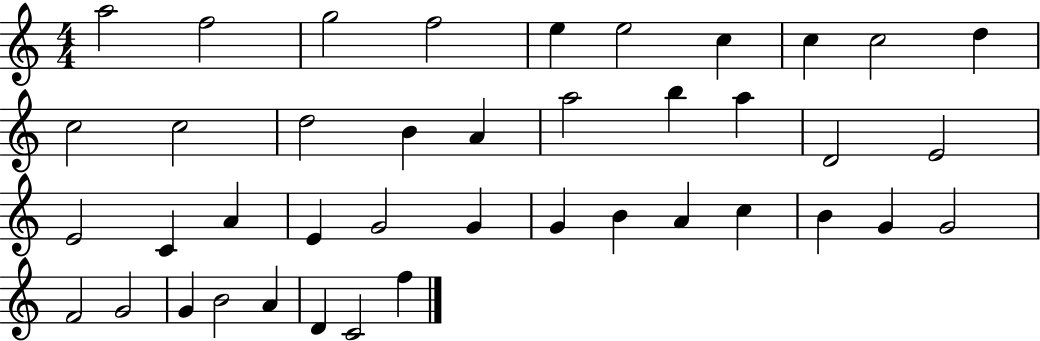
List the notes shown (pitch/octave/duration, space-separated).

A5/h F5/h G5/h F5/h E5/q E5/h C5/q C5/q C5/h D5/q C5/h C5/h D5/h B4/q A4/q A5/h B5/q A5/q D4/h E4/h E4/h C4/q A4/q E4/q G4/h G4/q G4/q B4/q A4/q C5/q B4/q G4/q G4/h F4/h G4/h G4/q B4/h A4/q D4/q C4/h F5/q